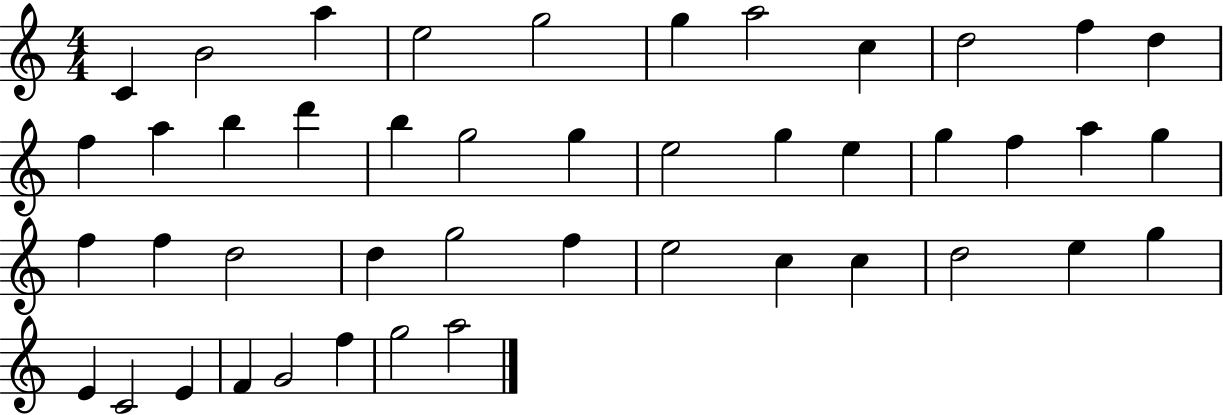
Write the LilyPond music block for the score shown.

{
  \clef treble
  \numericTimeSignature
  \time 4/4
  \key c \major
  c'4 b'2 a''4 | e''2 g''2 | g''4 a''2 c''4 | d''2 f''4 d''4 | \break f''4 a''4 b''4 d'''4 | b''4 g''2 g''4 | e''2 g''4 e''4 | g''4 f''4 a''4 g''4 | \break f''4 f''4 d''2 | d''4 g''2 f''4 | e''2 c''4 c''4 | d''2 e''4 g''4 | \break e'4 c'2 e'4 | f'4 g'2 f''4 | g''2 a''2 | \bar "|."
}